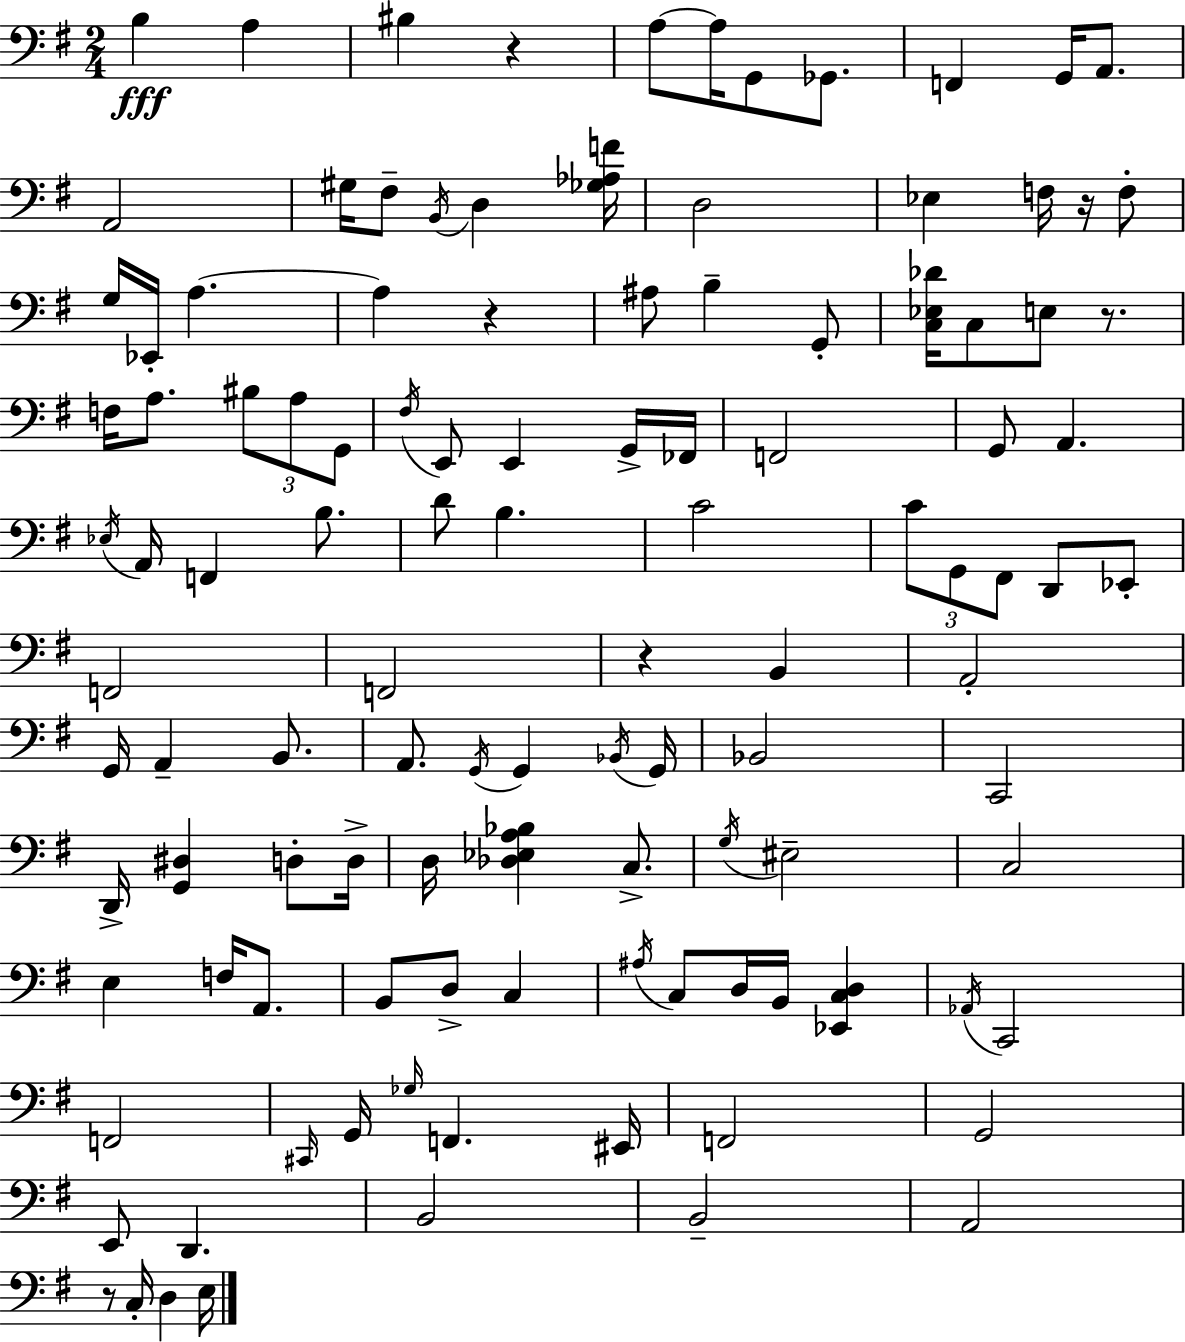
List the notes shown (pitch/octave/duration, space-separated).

B3/q A3/q B#3/q R/q A3/e A3/s G2/e Gb2/e. F2/q G2/s A2/e. A2/h G#3/s F#3/e {B2/s} D3/q [Gb3,Ab3,F4]/s D3/h Eb3/q F3/s R/s F3/e G3/s Eb2/s A3/q. A3/q R/q A#3/e B3/q G2/e [C3,Eb3,Db4]/s C3/e E3/e R/e. F3/s A3/e. 3(B#3/e A3/e G2/e) {F#3/s} E2/e E2/q G2/s Fb2/s F2/h G2/e A2/q. {Eb3/s} A2/s F2/q B3/e. D4/e B3/q. C4/h 3(C4/e G2/e F#2/e) D2/e Eb2/e F2/h F2/h R/q B2/q A2/h G2/s A2/q B2/e. A2/e. {G2/s} G2/q {Bb2/s} G2/s Bb2/h C2/h D2/s [G2,D#3]/q D3/e D3/s D3/s [Db3,Eb3,A3,Bb3]/q C3/e. {G3/s} E#3/h C3/h E3/q F3/s A2/e. B2/e D3/e C3/q {A#3/s} C3/e D3/s B2/s [Eb2,C3,D3]/q {Ab2/s} C2/h F2/h {C#2/s} G2/s {Gb3/s} F2/q. E#2/s F2/h G2/h E2/e D2/q. B2/h B2/h A2/h R/e C3/s D3/q E3/s